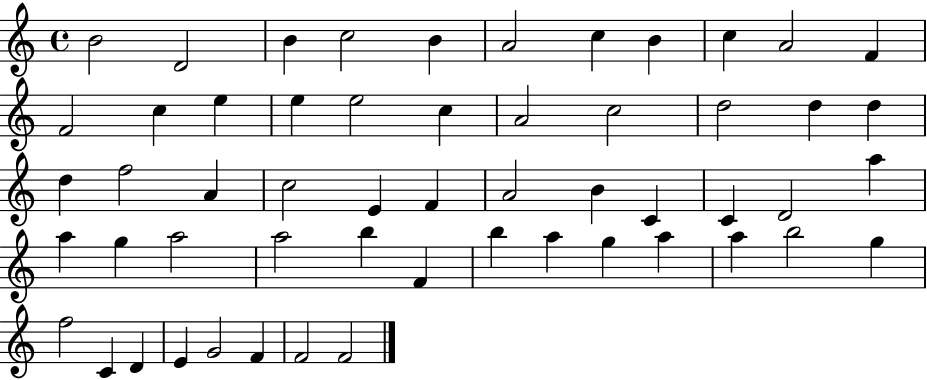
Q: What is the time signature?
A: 4/4